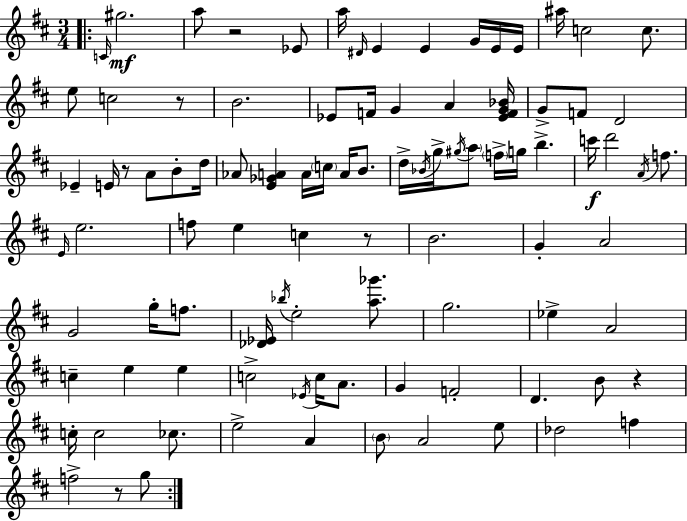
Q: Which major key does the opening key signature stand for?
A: D major